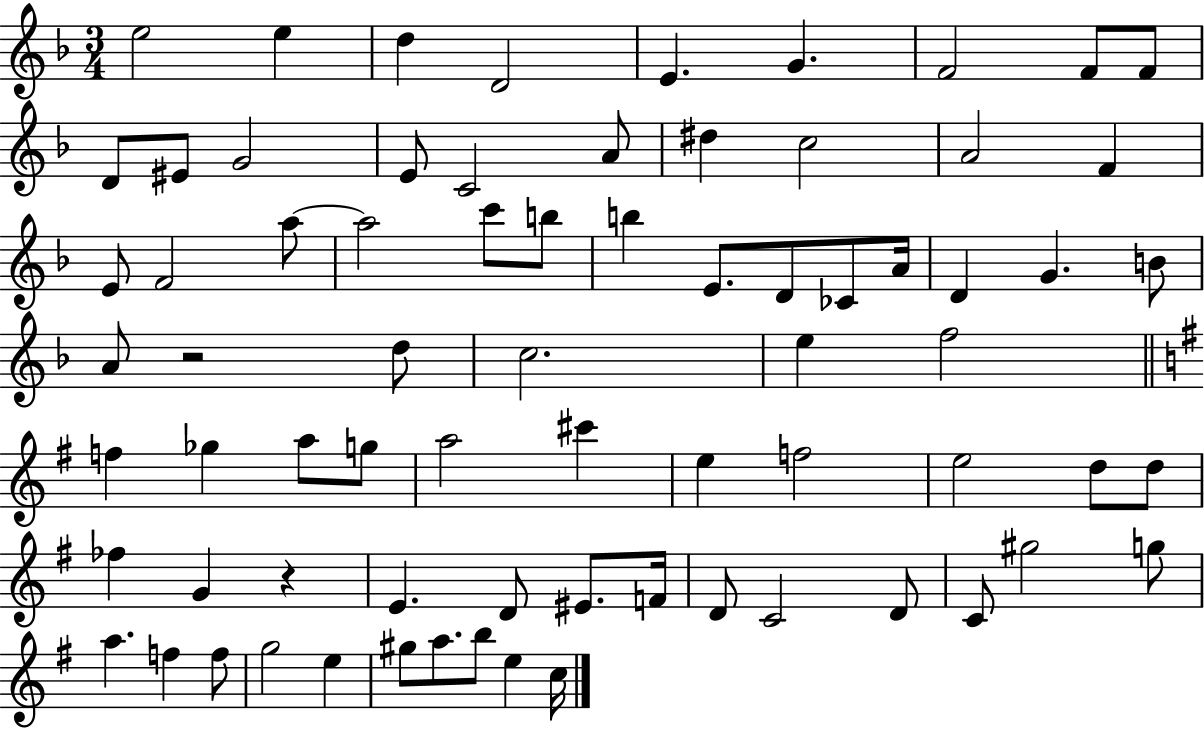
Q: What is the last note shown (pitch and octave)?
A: C5